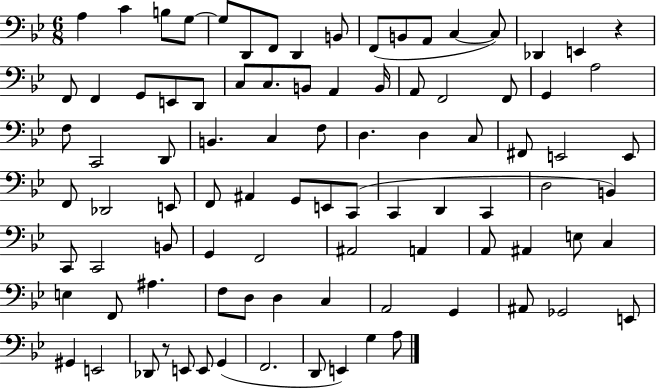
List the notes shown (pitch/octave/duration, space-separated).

A3/q C4/q B3/e G3/e G3/e D2/e F2/e D2/q B2/e F2/e B2/e A2/e C3/q C3/e Db2/q E2/q R/q F2/e F2/q G2/e E2/e D2/e C3/e C3/e. B2/e A2/q B2/s A2/e F2/h F2/e G2/q A3/h F3/e C2/h D2/e B2/q. C3/q F3/e D3/q. D3/q C3/e F#2/e E2/h E2/e F2/e Db2/h E2/e F2/e A#2/q G2/e E2/e C2/e C2/q D2/q C2/q D3/h B2/q C2/e C2/h B2/e G2/q F2/h A#2/h A2/q A2/e A#2/q E3/e C3/q E3/q F2/e A#3/q. F3/e D3/e D3/q C3/q A2/h G2/q A#2/e Gb2/h E2/e G#2/q E2/h Db2/e R/e E2/e E2/e G2/q F2/h. D2/e E2/q G3/q A3/e